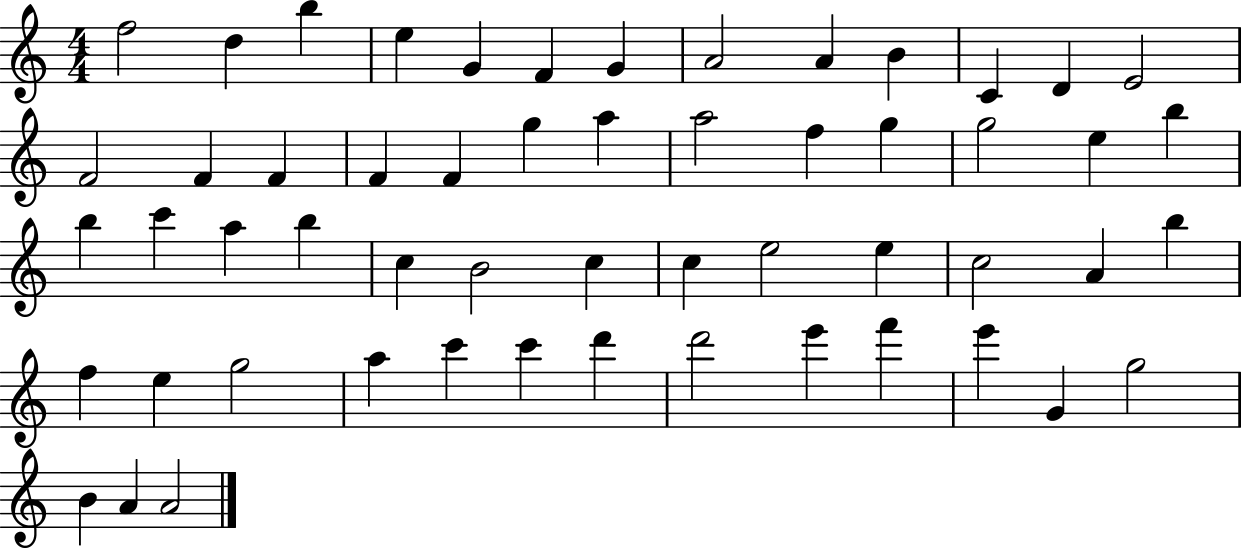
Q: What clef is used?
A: treble